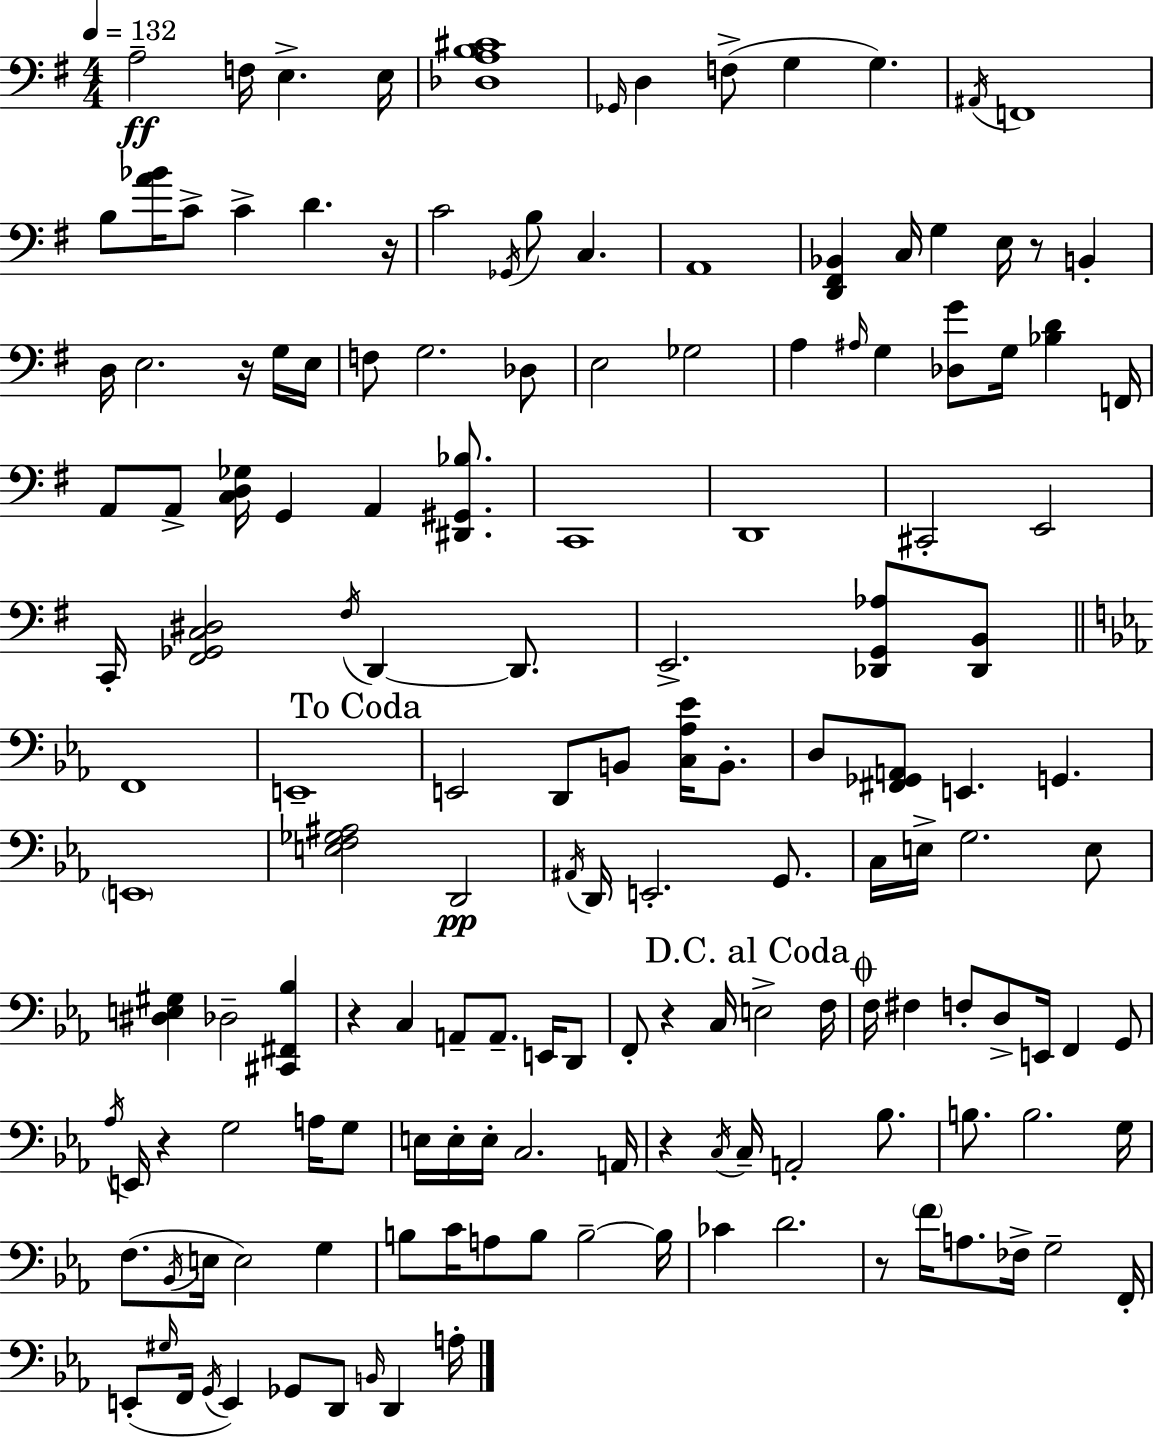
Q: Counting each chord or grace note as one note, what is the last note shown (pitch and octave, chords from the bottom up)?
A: A3